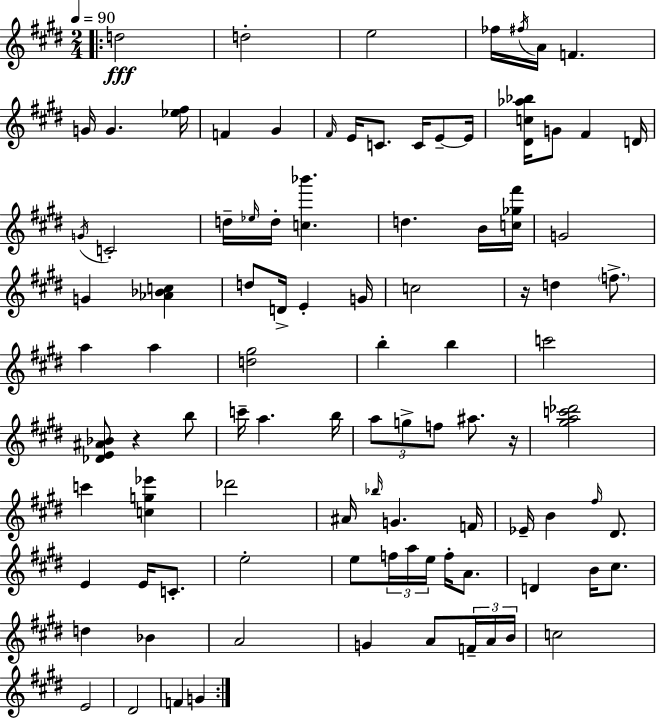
{
  \clef treble
  \numericTimeSignature
  \time 2/4
  \key e \major
  \tempo 4 = 90
  \repeat volta 2 { \bar ".|:" d''2\fff | d''2-. | e''2 | fes''16 \acciaccatura { fis''16 } a'16 f'4. | \break g'16 g'4. <ees'' fis''>16 | f'4 gis'4 | \grace { fis'16 } e'16 c'8. c'16 e'8--~ e'16 | <dis' c'' aes'' bes''>16 g'8 fis'4 d'16 | \break \acciaccatura { g'16 } c'2-. | d''16-- \grace { ees''16 } d''16-. <c'' bes'''>4. | d''4. b'16 <c'' ges'' fis'''>16 | g'2 | \break g'4 <aes' bes' c''>4 | d''8 d'16-> e'4-. g'16 | c''2 | r16 d''4 \parenthesize f''8.-> | \break a''4 a''4 | <d'' gis''>2 | b''4-. b''4 | c'''2 | \break <des' e' ais' bes'>8 r4 b''8 | c'''16-- a''4. b''16 | \tuplet 3/2 { a''8 g''8-> f''8 } ais''8. r16 | <gis'' a'' c''' des'''>2 | \break c'''4 <c'' g'' ees'''>4 | des'''2 | ais'16 \grace { bes''16 } g'4. f'16 | ees'16-- b'4 \grace { fis''16 } dis'8. | \break e'4 e'16 c'8.-. | e''2-. | e''8 \tuplet 3/2 { f''16 a''16 e''16 } f''16-. a'8. | d'4 b'16 cis''8. | \break d''4 bes'4 | a'2 | g'4 a'8 \tuplet 3/2 { f'16-- a'16 b'16 } | c''2 | \break e'2 | dis'2 | f'4 g'4 | }
}